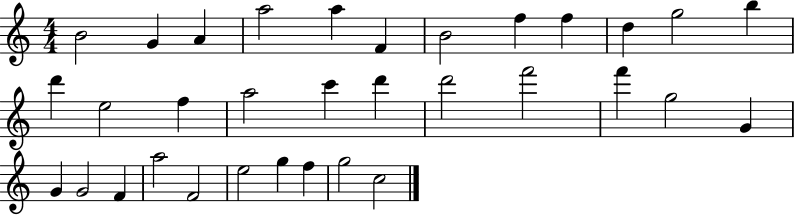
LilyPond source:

{
  \clef treble
  \numericTimeSignature
  \time 4/4
  \key c \major
  b'2 g'4 a'4 | a''2 a''4 f'4 | b'2 f''4 f''4 | d''4 g''2 b''4 | \break d'''4 e''2 f''4 | a''2 c'''4 d'''4 | d'''2 f'''2 | f'''4 g''2 g'4 | \break g'4 g'2 f'4 | a''2 f'2 | e''2 g''4 f''4 | g''2 c''2 | \break \bar "|."
}